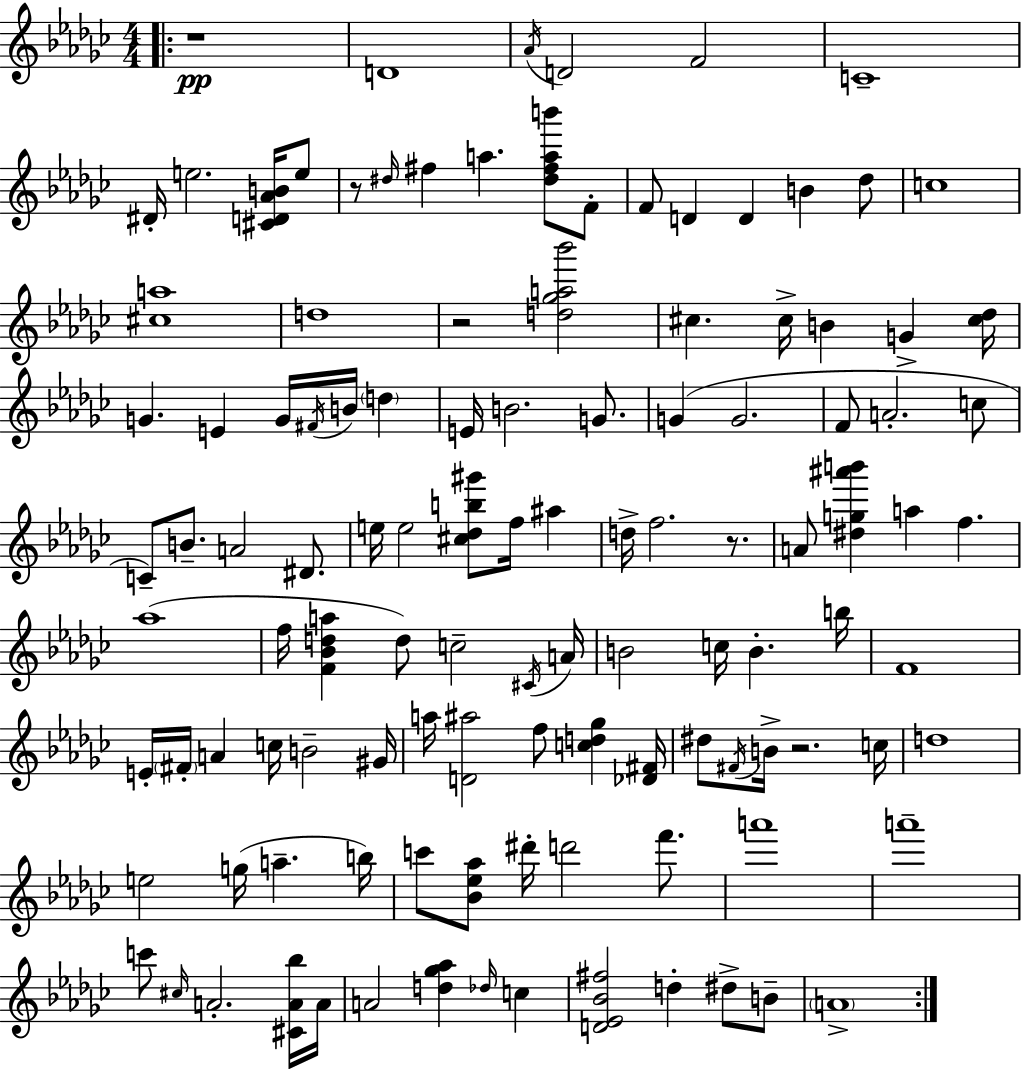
R/w D4/w {Ab4/s} D4/h F4/h C4/w D#4/s E5/h. [C#4,D4,Ab4,B4]/s E5/e R/e {D#5/s} F#5/q A5/q. [D#5,F#5,A5,B6]/e F4/e F4/e D4/q D4/q B4/q Db5/e C5/w [C#5,A5]/w D5/w R/h [D5,Gb5,A5,Bb6]/h C#5/q. C#5/s B4/q G4/q [C#5,Db5]/s G4/q. E4/q G4/s {F#4/s} B4/s D5/q E4/s B4/h. G4/e. G4/q G4/h. F4/e A4/h. C5/e C4/e B4/e. A4/h D#4/e. E5/s E5/h [C#5,Db5,B5,G#6]/e F5/s A#5/q D5/s F5/h. R/e. A4/e [D#5,G5,A#6,B6]/q A5/q F5/q. Ab5/w F5/s [F4,Bb4,D5,A5]/q D5/e C5/h {C#4/s} A4/s B4/h C5/s B4/q. B5/s F4/w E4/s F#4/s A4/q C5/s B4/h G#4/s A5/s [D4,A#5]/h F5/e [C5,D5,Gb5]/q [Db4,F#4]/s D#5/e {F#4/s} B4/s R/h. C5/s D5/w E5/h G5/s A5/q. B5/s C6/e [Bb4,Eb5,Ab5]/e D#6/s D6/h F6/e. A6/w A6/w C6/e {C#5/s} A4/h. [C#4,A4,Bb5]/s A4/s A4/h [D5,Gb5,Ab5]/q {Db5/s} C5/q [D4,Eb4,Bb4,F#5]/h D5/q D#5/e B4/e A4/w